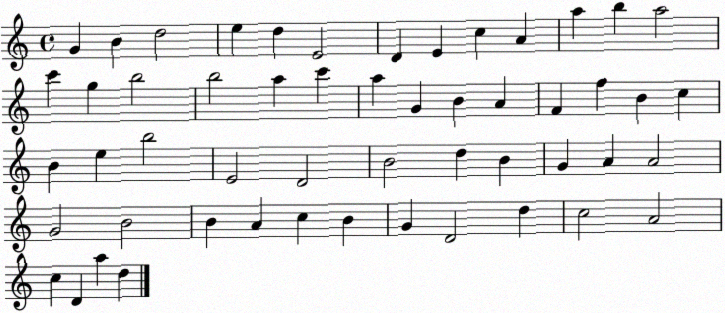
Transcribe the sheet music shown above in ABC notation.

X:1
T:
M:C
L:1/8
K:C
G2 B2 d4 | e2 d2 E4 | D2 E2 c2 A2 | a2 b2 a4 |
c'2 g2 b4 | b4 a2 c'2 | a2 G2 B2 A2 | F2 f2 B2 c2 |
B2 e2 b4 | E4 D4 | B4 d2 B2 | G2 A2 A4 |
G4 B4 | B2 A2 c2 B2 | G2 D4 d2 | c4 A4 |
c2 D2 a2 d2 |]